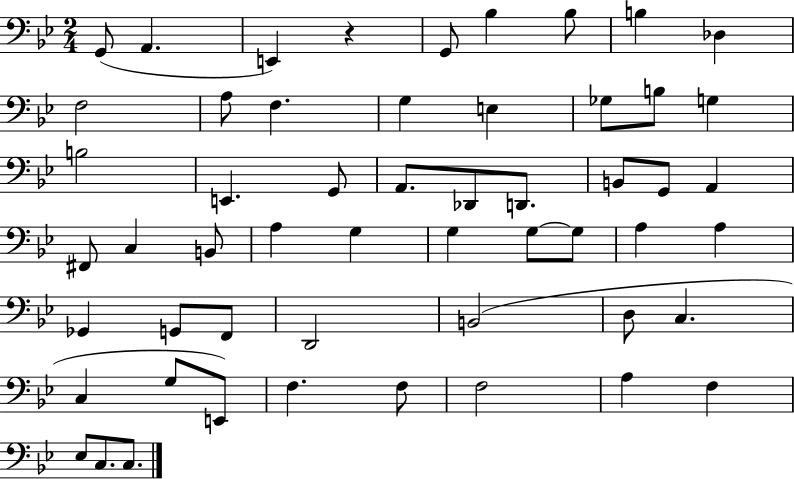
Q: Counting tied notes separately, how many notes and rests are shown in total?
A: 54